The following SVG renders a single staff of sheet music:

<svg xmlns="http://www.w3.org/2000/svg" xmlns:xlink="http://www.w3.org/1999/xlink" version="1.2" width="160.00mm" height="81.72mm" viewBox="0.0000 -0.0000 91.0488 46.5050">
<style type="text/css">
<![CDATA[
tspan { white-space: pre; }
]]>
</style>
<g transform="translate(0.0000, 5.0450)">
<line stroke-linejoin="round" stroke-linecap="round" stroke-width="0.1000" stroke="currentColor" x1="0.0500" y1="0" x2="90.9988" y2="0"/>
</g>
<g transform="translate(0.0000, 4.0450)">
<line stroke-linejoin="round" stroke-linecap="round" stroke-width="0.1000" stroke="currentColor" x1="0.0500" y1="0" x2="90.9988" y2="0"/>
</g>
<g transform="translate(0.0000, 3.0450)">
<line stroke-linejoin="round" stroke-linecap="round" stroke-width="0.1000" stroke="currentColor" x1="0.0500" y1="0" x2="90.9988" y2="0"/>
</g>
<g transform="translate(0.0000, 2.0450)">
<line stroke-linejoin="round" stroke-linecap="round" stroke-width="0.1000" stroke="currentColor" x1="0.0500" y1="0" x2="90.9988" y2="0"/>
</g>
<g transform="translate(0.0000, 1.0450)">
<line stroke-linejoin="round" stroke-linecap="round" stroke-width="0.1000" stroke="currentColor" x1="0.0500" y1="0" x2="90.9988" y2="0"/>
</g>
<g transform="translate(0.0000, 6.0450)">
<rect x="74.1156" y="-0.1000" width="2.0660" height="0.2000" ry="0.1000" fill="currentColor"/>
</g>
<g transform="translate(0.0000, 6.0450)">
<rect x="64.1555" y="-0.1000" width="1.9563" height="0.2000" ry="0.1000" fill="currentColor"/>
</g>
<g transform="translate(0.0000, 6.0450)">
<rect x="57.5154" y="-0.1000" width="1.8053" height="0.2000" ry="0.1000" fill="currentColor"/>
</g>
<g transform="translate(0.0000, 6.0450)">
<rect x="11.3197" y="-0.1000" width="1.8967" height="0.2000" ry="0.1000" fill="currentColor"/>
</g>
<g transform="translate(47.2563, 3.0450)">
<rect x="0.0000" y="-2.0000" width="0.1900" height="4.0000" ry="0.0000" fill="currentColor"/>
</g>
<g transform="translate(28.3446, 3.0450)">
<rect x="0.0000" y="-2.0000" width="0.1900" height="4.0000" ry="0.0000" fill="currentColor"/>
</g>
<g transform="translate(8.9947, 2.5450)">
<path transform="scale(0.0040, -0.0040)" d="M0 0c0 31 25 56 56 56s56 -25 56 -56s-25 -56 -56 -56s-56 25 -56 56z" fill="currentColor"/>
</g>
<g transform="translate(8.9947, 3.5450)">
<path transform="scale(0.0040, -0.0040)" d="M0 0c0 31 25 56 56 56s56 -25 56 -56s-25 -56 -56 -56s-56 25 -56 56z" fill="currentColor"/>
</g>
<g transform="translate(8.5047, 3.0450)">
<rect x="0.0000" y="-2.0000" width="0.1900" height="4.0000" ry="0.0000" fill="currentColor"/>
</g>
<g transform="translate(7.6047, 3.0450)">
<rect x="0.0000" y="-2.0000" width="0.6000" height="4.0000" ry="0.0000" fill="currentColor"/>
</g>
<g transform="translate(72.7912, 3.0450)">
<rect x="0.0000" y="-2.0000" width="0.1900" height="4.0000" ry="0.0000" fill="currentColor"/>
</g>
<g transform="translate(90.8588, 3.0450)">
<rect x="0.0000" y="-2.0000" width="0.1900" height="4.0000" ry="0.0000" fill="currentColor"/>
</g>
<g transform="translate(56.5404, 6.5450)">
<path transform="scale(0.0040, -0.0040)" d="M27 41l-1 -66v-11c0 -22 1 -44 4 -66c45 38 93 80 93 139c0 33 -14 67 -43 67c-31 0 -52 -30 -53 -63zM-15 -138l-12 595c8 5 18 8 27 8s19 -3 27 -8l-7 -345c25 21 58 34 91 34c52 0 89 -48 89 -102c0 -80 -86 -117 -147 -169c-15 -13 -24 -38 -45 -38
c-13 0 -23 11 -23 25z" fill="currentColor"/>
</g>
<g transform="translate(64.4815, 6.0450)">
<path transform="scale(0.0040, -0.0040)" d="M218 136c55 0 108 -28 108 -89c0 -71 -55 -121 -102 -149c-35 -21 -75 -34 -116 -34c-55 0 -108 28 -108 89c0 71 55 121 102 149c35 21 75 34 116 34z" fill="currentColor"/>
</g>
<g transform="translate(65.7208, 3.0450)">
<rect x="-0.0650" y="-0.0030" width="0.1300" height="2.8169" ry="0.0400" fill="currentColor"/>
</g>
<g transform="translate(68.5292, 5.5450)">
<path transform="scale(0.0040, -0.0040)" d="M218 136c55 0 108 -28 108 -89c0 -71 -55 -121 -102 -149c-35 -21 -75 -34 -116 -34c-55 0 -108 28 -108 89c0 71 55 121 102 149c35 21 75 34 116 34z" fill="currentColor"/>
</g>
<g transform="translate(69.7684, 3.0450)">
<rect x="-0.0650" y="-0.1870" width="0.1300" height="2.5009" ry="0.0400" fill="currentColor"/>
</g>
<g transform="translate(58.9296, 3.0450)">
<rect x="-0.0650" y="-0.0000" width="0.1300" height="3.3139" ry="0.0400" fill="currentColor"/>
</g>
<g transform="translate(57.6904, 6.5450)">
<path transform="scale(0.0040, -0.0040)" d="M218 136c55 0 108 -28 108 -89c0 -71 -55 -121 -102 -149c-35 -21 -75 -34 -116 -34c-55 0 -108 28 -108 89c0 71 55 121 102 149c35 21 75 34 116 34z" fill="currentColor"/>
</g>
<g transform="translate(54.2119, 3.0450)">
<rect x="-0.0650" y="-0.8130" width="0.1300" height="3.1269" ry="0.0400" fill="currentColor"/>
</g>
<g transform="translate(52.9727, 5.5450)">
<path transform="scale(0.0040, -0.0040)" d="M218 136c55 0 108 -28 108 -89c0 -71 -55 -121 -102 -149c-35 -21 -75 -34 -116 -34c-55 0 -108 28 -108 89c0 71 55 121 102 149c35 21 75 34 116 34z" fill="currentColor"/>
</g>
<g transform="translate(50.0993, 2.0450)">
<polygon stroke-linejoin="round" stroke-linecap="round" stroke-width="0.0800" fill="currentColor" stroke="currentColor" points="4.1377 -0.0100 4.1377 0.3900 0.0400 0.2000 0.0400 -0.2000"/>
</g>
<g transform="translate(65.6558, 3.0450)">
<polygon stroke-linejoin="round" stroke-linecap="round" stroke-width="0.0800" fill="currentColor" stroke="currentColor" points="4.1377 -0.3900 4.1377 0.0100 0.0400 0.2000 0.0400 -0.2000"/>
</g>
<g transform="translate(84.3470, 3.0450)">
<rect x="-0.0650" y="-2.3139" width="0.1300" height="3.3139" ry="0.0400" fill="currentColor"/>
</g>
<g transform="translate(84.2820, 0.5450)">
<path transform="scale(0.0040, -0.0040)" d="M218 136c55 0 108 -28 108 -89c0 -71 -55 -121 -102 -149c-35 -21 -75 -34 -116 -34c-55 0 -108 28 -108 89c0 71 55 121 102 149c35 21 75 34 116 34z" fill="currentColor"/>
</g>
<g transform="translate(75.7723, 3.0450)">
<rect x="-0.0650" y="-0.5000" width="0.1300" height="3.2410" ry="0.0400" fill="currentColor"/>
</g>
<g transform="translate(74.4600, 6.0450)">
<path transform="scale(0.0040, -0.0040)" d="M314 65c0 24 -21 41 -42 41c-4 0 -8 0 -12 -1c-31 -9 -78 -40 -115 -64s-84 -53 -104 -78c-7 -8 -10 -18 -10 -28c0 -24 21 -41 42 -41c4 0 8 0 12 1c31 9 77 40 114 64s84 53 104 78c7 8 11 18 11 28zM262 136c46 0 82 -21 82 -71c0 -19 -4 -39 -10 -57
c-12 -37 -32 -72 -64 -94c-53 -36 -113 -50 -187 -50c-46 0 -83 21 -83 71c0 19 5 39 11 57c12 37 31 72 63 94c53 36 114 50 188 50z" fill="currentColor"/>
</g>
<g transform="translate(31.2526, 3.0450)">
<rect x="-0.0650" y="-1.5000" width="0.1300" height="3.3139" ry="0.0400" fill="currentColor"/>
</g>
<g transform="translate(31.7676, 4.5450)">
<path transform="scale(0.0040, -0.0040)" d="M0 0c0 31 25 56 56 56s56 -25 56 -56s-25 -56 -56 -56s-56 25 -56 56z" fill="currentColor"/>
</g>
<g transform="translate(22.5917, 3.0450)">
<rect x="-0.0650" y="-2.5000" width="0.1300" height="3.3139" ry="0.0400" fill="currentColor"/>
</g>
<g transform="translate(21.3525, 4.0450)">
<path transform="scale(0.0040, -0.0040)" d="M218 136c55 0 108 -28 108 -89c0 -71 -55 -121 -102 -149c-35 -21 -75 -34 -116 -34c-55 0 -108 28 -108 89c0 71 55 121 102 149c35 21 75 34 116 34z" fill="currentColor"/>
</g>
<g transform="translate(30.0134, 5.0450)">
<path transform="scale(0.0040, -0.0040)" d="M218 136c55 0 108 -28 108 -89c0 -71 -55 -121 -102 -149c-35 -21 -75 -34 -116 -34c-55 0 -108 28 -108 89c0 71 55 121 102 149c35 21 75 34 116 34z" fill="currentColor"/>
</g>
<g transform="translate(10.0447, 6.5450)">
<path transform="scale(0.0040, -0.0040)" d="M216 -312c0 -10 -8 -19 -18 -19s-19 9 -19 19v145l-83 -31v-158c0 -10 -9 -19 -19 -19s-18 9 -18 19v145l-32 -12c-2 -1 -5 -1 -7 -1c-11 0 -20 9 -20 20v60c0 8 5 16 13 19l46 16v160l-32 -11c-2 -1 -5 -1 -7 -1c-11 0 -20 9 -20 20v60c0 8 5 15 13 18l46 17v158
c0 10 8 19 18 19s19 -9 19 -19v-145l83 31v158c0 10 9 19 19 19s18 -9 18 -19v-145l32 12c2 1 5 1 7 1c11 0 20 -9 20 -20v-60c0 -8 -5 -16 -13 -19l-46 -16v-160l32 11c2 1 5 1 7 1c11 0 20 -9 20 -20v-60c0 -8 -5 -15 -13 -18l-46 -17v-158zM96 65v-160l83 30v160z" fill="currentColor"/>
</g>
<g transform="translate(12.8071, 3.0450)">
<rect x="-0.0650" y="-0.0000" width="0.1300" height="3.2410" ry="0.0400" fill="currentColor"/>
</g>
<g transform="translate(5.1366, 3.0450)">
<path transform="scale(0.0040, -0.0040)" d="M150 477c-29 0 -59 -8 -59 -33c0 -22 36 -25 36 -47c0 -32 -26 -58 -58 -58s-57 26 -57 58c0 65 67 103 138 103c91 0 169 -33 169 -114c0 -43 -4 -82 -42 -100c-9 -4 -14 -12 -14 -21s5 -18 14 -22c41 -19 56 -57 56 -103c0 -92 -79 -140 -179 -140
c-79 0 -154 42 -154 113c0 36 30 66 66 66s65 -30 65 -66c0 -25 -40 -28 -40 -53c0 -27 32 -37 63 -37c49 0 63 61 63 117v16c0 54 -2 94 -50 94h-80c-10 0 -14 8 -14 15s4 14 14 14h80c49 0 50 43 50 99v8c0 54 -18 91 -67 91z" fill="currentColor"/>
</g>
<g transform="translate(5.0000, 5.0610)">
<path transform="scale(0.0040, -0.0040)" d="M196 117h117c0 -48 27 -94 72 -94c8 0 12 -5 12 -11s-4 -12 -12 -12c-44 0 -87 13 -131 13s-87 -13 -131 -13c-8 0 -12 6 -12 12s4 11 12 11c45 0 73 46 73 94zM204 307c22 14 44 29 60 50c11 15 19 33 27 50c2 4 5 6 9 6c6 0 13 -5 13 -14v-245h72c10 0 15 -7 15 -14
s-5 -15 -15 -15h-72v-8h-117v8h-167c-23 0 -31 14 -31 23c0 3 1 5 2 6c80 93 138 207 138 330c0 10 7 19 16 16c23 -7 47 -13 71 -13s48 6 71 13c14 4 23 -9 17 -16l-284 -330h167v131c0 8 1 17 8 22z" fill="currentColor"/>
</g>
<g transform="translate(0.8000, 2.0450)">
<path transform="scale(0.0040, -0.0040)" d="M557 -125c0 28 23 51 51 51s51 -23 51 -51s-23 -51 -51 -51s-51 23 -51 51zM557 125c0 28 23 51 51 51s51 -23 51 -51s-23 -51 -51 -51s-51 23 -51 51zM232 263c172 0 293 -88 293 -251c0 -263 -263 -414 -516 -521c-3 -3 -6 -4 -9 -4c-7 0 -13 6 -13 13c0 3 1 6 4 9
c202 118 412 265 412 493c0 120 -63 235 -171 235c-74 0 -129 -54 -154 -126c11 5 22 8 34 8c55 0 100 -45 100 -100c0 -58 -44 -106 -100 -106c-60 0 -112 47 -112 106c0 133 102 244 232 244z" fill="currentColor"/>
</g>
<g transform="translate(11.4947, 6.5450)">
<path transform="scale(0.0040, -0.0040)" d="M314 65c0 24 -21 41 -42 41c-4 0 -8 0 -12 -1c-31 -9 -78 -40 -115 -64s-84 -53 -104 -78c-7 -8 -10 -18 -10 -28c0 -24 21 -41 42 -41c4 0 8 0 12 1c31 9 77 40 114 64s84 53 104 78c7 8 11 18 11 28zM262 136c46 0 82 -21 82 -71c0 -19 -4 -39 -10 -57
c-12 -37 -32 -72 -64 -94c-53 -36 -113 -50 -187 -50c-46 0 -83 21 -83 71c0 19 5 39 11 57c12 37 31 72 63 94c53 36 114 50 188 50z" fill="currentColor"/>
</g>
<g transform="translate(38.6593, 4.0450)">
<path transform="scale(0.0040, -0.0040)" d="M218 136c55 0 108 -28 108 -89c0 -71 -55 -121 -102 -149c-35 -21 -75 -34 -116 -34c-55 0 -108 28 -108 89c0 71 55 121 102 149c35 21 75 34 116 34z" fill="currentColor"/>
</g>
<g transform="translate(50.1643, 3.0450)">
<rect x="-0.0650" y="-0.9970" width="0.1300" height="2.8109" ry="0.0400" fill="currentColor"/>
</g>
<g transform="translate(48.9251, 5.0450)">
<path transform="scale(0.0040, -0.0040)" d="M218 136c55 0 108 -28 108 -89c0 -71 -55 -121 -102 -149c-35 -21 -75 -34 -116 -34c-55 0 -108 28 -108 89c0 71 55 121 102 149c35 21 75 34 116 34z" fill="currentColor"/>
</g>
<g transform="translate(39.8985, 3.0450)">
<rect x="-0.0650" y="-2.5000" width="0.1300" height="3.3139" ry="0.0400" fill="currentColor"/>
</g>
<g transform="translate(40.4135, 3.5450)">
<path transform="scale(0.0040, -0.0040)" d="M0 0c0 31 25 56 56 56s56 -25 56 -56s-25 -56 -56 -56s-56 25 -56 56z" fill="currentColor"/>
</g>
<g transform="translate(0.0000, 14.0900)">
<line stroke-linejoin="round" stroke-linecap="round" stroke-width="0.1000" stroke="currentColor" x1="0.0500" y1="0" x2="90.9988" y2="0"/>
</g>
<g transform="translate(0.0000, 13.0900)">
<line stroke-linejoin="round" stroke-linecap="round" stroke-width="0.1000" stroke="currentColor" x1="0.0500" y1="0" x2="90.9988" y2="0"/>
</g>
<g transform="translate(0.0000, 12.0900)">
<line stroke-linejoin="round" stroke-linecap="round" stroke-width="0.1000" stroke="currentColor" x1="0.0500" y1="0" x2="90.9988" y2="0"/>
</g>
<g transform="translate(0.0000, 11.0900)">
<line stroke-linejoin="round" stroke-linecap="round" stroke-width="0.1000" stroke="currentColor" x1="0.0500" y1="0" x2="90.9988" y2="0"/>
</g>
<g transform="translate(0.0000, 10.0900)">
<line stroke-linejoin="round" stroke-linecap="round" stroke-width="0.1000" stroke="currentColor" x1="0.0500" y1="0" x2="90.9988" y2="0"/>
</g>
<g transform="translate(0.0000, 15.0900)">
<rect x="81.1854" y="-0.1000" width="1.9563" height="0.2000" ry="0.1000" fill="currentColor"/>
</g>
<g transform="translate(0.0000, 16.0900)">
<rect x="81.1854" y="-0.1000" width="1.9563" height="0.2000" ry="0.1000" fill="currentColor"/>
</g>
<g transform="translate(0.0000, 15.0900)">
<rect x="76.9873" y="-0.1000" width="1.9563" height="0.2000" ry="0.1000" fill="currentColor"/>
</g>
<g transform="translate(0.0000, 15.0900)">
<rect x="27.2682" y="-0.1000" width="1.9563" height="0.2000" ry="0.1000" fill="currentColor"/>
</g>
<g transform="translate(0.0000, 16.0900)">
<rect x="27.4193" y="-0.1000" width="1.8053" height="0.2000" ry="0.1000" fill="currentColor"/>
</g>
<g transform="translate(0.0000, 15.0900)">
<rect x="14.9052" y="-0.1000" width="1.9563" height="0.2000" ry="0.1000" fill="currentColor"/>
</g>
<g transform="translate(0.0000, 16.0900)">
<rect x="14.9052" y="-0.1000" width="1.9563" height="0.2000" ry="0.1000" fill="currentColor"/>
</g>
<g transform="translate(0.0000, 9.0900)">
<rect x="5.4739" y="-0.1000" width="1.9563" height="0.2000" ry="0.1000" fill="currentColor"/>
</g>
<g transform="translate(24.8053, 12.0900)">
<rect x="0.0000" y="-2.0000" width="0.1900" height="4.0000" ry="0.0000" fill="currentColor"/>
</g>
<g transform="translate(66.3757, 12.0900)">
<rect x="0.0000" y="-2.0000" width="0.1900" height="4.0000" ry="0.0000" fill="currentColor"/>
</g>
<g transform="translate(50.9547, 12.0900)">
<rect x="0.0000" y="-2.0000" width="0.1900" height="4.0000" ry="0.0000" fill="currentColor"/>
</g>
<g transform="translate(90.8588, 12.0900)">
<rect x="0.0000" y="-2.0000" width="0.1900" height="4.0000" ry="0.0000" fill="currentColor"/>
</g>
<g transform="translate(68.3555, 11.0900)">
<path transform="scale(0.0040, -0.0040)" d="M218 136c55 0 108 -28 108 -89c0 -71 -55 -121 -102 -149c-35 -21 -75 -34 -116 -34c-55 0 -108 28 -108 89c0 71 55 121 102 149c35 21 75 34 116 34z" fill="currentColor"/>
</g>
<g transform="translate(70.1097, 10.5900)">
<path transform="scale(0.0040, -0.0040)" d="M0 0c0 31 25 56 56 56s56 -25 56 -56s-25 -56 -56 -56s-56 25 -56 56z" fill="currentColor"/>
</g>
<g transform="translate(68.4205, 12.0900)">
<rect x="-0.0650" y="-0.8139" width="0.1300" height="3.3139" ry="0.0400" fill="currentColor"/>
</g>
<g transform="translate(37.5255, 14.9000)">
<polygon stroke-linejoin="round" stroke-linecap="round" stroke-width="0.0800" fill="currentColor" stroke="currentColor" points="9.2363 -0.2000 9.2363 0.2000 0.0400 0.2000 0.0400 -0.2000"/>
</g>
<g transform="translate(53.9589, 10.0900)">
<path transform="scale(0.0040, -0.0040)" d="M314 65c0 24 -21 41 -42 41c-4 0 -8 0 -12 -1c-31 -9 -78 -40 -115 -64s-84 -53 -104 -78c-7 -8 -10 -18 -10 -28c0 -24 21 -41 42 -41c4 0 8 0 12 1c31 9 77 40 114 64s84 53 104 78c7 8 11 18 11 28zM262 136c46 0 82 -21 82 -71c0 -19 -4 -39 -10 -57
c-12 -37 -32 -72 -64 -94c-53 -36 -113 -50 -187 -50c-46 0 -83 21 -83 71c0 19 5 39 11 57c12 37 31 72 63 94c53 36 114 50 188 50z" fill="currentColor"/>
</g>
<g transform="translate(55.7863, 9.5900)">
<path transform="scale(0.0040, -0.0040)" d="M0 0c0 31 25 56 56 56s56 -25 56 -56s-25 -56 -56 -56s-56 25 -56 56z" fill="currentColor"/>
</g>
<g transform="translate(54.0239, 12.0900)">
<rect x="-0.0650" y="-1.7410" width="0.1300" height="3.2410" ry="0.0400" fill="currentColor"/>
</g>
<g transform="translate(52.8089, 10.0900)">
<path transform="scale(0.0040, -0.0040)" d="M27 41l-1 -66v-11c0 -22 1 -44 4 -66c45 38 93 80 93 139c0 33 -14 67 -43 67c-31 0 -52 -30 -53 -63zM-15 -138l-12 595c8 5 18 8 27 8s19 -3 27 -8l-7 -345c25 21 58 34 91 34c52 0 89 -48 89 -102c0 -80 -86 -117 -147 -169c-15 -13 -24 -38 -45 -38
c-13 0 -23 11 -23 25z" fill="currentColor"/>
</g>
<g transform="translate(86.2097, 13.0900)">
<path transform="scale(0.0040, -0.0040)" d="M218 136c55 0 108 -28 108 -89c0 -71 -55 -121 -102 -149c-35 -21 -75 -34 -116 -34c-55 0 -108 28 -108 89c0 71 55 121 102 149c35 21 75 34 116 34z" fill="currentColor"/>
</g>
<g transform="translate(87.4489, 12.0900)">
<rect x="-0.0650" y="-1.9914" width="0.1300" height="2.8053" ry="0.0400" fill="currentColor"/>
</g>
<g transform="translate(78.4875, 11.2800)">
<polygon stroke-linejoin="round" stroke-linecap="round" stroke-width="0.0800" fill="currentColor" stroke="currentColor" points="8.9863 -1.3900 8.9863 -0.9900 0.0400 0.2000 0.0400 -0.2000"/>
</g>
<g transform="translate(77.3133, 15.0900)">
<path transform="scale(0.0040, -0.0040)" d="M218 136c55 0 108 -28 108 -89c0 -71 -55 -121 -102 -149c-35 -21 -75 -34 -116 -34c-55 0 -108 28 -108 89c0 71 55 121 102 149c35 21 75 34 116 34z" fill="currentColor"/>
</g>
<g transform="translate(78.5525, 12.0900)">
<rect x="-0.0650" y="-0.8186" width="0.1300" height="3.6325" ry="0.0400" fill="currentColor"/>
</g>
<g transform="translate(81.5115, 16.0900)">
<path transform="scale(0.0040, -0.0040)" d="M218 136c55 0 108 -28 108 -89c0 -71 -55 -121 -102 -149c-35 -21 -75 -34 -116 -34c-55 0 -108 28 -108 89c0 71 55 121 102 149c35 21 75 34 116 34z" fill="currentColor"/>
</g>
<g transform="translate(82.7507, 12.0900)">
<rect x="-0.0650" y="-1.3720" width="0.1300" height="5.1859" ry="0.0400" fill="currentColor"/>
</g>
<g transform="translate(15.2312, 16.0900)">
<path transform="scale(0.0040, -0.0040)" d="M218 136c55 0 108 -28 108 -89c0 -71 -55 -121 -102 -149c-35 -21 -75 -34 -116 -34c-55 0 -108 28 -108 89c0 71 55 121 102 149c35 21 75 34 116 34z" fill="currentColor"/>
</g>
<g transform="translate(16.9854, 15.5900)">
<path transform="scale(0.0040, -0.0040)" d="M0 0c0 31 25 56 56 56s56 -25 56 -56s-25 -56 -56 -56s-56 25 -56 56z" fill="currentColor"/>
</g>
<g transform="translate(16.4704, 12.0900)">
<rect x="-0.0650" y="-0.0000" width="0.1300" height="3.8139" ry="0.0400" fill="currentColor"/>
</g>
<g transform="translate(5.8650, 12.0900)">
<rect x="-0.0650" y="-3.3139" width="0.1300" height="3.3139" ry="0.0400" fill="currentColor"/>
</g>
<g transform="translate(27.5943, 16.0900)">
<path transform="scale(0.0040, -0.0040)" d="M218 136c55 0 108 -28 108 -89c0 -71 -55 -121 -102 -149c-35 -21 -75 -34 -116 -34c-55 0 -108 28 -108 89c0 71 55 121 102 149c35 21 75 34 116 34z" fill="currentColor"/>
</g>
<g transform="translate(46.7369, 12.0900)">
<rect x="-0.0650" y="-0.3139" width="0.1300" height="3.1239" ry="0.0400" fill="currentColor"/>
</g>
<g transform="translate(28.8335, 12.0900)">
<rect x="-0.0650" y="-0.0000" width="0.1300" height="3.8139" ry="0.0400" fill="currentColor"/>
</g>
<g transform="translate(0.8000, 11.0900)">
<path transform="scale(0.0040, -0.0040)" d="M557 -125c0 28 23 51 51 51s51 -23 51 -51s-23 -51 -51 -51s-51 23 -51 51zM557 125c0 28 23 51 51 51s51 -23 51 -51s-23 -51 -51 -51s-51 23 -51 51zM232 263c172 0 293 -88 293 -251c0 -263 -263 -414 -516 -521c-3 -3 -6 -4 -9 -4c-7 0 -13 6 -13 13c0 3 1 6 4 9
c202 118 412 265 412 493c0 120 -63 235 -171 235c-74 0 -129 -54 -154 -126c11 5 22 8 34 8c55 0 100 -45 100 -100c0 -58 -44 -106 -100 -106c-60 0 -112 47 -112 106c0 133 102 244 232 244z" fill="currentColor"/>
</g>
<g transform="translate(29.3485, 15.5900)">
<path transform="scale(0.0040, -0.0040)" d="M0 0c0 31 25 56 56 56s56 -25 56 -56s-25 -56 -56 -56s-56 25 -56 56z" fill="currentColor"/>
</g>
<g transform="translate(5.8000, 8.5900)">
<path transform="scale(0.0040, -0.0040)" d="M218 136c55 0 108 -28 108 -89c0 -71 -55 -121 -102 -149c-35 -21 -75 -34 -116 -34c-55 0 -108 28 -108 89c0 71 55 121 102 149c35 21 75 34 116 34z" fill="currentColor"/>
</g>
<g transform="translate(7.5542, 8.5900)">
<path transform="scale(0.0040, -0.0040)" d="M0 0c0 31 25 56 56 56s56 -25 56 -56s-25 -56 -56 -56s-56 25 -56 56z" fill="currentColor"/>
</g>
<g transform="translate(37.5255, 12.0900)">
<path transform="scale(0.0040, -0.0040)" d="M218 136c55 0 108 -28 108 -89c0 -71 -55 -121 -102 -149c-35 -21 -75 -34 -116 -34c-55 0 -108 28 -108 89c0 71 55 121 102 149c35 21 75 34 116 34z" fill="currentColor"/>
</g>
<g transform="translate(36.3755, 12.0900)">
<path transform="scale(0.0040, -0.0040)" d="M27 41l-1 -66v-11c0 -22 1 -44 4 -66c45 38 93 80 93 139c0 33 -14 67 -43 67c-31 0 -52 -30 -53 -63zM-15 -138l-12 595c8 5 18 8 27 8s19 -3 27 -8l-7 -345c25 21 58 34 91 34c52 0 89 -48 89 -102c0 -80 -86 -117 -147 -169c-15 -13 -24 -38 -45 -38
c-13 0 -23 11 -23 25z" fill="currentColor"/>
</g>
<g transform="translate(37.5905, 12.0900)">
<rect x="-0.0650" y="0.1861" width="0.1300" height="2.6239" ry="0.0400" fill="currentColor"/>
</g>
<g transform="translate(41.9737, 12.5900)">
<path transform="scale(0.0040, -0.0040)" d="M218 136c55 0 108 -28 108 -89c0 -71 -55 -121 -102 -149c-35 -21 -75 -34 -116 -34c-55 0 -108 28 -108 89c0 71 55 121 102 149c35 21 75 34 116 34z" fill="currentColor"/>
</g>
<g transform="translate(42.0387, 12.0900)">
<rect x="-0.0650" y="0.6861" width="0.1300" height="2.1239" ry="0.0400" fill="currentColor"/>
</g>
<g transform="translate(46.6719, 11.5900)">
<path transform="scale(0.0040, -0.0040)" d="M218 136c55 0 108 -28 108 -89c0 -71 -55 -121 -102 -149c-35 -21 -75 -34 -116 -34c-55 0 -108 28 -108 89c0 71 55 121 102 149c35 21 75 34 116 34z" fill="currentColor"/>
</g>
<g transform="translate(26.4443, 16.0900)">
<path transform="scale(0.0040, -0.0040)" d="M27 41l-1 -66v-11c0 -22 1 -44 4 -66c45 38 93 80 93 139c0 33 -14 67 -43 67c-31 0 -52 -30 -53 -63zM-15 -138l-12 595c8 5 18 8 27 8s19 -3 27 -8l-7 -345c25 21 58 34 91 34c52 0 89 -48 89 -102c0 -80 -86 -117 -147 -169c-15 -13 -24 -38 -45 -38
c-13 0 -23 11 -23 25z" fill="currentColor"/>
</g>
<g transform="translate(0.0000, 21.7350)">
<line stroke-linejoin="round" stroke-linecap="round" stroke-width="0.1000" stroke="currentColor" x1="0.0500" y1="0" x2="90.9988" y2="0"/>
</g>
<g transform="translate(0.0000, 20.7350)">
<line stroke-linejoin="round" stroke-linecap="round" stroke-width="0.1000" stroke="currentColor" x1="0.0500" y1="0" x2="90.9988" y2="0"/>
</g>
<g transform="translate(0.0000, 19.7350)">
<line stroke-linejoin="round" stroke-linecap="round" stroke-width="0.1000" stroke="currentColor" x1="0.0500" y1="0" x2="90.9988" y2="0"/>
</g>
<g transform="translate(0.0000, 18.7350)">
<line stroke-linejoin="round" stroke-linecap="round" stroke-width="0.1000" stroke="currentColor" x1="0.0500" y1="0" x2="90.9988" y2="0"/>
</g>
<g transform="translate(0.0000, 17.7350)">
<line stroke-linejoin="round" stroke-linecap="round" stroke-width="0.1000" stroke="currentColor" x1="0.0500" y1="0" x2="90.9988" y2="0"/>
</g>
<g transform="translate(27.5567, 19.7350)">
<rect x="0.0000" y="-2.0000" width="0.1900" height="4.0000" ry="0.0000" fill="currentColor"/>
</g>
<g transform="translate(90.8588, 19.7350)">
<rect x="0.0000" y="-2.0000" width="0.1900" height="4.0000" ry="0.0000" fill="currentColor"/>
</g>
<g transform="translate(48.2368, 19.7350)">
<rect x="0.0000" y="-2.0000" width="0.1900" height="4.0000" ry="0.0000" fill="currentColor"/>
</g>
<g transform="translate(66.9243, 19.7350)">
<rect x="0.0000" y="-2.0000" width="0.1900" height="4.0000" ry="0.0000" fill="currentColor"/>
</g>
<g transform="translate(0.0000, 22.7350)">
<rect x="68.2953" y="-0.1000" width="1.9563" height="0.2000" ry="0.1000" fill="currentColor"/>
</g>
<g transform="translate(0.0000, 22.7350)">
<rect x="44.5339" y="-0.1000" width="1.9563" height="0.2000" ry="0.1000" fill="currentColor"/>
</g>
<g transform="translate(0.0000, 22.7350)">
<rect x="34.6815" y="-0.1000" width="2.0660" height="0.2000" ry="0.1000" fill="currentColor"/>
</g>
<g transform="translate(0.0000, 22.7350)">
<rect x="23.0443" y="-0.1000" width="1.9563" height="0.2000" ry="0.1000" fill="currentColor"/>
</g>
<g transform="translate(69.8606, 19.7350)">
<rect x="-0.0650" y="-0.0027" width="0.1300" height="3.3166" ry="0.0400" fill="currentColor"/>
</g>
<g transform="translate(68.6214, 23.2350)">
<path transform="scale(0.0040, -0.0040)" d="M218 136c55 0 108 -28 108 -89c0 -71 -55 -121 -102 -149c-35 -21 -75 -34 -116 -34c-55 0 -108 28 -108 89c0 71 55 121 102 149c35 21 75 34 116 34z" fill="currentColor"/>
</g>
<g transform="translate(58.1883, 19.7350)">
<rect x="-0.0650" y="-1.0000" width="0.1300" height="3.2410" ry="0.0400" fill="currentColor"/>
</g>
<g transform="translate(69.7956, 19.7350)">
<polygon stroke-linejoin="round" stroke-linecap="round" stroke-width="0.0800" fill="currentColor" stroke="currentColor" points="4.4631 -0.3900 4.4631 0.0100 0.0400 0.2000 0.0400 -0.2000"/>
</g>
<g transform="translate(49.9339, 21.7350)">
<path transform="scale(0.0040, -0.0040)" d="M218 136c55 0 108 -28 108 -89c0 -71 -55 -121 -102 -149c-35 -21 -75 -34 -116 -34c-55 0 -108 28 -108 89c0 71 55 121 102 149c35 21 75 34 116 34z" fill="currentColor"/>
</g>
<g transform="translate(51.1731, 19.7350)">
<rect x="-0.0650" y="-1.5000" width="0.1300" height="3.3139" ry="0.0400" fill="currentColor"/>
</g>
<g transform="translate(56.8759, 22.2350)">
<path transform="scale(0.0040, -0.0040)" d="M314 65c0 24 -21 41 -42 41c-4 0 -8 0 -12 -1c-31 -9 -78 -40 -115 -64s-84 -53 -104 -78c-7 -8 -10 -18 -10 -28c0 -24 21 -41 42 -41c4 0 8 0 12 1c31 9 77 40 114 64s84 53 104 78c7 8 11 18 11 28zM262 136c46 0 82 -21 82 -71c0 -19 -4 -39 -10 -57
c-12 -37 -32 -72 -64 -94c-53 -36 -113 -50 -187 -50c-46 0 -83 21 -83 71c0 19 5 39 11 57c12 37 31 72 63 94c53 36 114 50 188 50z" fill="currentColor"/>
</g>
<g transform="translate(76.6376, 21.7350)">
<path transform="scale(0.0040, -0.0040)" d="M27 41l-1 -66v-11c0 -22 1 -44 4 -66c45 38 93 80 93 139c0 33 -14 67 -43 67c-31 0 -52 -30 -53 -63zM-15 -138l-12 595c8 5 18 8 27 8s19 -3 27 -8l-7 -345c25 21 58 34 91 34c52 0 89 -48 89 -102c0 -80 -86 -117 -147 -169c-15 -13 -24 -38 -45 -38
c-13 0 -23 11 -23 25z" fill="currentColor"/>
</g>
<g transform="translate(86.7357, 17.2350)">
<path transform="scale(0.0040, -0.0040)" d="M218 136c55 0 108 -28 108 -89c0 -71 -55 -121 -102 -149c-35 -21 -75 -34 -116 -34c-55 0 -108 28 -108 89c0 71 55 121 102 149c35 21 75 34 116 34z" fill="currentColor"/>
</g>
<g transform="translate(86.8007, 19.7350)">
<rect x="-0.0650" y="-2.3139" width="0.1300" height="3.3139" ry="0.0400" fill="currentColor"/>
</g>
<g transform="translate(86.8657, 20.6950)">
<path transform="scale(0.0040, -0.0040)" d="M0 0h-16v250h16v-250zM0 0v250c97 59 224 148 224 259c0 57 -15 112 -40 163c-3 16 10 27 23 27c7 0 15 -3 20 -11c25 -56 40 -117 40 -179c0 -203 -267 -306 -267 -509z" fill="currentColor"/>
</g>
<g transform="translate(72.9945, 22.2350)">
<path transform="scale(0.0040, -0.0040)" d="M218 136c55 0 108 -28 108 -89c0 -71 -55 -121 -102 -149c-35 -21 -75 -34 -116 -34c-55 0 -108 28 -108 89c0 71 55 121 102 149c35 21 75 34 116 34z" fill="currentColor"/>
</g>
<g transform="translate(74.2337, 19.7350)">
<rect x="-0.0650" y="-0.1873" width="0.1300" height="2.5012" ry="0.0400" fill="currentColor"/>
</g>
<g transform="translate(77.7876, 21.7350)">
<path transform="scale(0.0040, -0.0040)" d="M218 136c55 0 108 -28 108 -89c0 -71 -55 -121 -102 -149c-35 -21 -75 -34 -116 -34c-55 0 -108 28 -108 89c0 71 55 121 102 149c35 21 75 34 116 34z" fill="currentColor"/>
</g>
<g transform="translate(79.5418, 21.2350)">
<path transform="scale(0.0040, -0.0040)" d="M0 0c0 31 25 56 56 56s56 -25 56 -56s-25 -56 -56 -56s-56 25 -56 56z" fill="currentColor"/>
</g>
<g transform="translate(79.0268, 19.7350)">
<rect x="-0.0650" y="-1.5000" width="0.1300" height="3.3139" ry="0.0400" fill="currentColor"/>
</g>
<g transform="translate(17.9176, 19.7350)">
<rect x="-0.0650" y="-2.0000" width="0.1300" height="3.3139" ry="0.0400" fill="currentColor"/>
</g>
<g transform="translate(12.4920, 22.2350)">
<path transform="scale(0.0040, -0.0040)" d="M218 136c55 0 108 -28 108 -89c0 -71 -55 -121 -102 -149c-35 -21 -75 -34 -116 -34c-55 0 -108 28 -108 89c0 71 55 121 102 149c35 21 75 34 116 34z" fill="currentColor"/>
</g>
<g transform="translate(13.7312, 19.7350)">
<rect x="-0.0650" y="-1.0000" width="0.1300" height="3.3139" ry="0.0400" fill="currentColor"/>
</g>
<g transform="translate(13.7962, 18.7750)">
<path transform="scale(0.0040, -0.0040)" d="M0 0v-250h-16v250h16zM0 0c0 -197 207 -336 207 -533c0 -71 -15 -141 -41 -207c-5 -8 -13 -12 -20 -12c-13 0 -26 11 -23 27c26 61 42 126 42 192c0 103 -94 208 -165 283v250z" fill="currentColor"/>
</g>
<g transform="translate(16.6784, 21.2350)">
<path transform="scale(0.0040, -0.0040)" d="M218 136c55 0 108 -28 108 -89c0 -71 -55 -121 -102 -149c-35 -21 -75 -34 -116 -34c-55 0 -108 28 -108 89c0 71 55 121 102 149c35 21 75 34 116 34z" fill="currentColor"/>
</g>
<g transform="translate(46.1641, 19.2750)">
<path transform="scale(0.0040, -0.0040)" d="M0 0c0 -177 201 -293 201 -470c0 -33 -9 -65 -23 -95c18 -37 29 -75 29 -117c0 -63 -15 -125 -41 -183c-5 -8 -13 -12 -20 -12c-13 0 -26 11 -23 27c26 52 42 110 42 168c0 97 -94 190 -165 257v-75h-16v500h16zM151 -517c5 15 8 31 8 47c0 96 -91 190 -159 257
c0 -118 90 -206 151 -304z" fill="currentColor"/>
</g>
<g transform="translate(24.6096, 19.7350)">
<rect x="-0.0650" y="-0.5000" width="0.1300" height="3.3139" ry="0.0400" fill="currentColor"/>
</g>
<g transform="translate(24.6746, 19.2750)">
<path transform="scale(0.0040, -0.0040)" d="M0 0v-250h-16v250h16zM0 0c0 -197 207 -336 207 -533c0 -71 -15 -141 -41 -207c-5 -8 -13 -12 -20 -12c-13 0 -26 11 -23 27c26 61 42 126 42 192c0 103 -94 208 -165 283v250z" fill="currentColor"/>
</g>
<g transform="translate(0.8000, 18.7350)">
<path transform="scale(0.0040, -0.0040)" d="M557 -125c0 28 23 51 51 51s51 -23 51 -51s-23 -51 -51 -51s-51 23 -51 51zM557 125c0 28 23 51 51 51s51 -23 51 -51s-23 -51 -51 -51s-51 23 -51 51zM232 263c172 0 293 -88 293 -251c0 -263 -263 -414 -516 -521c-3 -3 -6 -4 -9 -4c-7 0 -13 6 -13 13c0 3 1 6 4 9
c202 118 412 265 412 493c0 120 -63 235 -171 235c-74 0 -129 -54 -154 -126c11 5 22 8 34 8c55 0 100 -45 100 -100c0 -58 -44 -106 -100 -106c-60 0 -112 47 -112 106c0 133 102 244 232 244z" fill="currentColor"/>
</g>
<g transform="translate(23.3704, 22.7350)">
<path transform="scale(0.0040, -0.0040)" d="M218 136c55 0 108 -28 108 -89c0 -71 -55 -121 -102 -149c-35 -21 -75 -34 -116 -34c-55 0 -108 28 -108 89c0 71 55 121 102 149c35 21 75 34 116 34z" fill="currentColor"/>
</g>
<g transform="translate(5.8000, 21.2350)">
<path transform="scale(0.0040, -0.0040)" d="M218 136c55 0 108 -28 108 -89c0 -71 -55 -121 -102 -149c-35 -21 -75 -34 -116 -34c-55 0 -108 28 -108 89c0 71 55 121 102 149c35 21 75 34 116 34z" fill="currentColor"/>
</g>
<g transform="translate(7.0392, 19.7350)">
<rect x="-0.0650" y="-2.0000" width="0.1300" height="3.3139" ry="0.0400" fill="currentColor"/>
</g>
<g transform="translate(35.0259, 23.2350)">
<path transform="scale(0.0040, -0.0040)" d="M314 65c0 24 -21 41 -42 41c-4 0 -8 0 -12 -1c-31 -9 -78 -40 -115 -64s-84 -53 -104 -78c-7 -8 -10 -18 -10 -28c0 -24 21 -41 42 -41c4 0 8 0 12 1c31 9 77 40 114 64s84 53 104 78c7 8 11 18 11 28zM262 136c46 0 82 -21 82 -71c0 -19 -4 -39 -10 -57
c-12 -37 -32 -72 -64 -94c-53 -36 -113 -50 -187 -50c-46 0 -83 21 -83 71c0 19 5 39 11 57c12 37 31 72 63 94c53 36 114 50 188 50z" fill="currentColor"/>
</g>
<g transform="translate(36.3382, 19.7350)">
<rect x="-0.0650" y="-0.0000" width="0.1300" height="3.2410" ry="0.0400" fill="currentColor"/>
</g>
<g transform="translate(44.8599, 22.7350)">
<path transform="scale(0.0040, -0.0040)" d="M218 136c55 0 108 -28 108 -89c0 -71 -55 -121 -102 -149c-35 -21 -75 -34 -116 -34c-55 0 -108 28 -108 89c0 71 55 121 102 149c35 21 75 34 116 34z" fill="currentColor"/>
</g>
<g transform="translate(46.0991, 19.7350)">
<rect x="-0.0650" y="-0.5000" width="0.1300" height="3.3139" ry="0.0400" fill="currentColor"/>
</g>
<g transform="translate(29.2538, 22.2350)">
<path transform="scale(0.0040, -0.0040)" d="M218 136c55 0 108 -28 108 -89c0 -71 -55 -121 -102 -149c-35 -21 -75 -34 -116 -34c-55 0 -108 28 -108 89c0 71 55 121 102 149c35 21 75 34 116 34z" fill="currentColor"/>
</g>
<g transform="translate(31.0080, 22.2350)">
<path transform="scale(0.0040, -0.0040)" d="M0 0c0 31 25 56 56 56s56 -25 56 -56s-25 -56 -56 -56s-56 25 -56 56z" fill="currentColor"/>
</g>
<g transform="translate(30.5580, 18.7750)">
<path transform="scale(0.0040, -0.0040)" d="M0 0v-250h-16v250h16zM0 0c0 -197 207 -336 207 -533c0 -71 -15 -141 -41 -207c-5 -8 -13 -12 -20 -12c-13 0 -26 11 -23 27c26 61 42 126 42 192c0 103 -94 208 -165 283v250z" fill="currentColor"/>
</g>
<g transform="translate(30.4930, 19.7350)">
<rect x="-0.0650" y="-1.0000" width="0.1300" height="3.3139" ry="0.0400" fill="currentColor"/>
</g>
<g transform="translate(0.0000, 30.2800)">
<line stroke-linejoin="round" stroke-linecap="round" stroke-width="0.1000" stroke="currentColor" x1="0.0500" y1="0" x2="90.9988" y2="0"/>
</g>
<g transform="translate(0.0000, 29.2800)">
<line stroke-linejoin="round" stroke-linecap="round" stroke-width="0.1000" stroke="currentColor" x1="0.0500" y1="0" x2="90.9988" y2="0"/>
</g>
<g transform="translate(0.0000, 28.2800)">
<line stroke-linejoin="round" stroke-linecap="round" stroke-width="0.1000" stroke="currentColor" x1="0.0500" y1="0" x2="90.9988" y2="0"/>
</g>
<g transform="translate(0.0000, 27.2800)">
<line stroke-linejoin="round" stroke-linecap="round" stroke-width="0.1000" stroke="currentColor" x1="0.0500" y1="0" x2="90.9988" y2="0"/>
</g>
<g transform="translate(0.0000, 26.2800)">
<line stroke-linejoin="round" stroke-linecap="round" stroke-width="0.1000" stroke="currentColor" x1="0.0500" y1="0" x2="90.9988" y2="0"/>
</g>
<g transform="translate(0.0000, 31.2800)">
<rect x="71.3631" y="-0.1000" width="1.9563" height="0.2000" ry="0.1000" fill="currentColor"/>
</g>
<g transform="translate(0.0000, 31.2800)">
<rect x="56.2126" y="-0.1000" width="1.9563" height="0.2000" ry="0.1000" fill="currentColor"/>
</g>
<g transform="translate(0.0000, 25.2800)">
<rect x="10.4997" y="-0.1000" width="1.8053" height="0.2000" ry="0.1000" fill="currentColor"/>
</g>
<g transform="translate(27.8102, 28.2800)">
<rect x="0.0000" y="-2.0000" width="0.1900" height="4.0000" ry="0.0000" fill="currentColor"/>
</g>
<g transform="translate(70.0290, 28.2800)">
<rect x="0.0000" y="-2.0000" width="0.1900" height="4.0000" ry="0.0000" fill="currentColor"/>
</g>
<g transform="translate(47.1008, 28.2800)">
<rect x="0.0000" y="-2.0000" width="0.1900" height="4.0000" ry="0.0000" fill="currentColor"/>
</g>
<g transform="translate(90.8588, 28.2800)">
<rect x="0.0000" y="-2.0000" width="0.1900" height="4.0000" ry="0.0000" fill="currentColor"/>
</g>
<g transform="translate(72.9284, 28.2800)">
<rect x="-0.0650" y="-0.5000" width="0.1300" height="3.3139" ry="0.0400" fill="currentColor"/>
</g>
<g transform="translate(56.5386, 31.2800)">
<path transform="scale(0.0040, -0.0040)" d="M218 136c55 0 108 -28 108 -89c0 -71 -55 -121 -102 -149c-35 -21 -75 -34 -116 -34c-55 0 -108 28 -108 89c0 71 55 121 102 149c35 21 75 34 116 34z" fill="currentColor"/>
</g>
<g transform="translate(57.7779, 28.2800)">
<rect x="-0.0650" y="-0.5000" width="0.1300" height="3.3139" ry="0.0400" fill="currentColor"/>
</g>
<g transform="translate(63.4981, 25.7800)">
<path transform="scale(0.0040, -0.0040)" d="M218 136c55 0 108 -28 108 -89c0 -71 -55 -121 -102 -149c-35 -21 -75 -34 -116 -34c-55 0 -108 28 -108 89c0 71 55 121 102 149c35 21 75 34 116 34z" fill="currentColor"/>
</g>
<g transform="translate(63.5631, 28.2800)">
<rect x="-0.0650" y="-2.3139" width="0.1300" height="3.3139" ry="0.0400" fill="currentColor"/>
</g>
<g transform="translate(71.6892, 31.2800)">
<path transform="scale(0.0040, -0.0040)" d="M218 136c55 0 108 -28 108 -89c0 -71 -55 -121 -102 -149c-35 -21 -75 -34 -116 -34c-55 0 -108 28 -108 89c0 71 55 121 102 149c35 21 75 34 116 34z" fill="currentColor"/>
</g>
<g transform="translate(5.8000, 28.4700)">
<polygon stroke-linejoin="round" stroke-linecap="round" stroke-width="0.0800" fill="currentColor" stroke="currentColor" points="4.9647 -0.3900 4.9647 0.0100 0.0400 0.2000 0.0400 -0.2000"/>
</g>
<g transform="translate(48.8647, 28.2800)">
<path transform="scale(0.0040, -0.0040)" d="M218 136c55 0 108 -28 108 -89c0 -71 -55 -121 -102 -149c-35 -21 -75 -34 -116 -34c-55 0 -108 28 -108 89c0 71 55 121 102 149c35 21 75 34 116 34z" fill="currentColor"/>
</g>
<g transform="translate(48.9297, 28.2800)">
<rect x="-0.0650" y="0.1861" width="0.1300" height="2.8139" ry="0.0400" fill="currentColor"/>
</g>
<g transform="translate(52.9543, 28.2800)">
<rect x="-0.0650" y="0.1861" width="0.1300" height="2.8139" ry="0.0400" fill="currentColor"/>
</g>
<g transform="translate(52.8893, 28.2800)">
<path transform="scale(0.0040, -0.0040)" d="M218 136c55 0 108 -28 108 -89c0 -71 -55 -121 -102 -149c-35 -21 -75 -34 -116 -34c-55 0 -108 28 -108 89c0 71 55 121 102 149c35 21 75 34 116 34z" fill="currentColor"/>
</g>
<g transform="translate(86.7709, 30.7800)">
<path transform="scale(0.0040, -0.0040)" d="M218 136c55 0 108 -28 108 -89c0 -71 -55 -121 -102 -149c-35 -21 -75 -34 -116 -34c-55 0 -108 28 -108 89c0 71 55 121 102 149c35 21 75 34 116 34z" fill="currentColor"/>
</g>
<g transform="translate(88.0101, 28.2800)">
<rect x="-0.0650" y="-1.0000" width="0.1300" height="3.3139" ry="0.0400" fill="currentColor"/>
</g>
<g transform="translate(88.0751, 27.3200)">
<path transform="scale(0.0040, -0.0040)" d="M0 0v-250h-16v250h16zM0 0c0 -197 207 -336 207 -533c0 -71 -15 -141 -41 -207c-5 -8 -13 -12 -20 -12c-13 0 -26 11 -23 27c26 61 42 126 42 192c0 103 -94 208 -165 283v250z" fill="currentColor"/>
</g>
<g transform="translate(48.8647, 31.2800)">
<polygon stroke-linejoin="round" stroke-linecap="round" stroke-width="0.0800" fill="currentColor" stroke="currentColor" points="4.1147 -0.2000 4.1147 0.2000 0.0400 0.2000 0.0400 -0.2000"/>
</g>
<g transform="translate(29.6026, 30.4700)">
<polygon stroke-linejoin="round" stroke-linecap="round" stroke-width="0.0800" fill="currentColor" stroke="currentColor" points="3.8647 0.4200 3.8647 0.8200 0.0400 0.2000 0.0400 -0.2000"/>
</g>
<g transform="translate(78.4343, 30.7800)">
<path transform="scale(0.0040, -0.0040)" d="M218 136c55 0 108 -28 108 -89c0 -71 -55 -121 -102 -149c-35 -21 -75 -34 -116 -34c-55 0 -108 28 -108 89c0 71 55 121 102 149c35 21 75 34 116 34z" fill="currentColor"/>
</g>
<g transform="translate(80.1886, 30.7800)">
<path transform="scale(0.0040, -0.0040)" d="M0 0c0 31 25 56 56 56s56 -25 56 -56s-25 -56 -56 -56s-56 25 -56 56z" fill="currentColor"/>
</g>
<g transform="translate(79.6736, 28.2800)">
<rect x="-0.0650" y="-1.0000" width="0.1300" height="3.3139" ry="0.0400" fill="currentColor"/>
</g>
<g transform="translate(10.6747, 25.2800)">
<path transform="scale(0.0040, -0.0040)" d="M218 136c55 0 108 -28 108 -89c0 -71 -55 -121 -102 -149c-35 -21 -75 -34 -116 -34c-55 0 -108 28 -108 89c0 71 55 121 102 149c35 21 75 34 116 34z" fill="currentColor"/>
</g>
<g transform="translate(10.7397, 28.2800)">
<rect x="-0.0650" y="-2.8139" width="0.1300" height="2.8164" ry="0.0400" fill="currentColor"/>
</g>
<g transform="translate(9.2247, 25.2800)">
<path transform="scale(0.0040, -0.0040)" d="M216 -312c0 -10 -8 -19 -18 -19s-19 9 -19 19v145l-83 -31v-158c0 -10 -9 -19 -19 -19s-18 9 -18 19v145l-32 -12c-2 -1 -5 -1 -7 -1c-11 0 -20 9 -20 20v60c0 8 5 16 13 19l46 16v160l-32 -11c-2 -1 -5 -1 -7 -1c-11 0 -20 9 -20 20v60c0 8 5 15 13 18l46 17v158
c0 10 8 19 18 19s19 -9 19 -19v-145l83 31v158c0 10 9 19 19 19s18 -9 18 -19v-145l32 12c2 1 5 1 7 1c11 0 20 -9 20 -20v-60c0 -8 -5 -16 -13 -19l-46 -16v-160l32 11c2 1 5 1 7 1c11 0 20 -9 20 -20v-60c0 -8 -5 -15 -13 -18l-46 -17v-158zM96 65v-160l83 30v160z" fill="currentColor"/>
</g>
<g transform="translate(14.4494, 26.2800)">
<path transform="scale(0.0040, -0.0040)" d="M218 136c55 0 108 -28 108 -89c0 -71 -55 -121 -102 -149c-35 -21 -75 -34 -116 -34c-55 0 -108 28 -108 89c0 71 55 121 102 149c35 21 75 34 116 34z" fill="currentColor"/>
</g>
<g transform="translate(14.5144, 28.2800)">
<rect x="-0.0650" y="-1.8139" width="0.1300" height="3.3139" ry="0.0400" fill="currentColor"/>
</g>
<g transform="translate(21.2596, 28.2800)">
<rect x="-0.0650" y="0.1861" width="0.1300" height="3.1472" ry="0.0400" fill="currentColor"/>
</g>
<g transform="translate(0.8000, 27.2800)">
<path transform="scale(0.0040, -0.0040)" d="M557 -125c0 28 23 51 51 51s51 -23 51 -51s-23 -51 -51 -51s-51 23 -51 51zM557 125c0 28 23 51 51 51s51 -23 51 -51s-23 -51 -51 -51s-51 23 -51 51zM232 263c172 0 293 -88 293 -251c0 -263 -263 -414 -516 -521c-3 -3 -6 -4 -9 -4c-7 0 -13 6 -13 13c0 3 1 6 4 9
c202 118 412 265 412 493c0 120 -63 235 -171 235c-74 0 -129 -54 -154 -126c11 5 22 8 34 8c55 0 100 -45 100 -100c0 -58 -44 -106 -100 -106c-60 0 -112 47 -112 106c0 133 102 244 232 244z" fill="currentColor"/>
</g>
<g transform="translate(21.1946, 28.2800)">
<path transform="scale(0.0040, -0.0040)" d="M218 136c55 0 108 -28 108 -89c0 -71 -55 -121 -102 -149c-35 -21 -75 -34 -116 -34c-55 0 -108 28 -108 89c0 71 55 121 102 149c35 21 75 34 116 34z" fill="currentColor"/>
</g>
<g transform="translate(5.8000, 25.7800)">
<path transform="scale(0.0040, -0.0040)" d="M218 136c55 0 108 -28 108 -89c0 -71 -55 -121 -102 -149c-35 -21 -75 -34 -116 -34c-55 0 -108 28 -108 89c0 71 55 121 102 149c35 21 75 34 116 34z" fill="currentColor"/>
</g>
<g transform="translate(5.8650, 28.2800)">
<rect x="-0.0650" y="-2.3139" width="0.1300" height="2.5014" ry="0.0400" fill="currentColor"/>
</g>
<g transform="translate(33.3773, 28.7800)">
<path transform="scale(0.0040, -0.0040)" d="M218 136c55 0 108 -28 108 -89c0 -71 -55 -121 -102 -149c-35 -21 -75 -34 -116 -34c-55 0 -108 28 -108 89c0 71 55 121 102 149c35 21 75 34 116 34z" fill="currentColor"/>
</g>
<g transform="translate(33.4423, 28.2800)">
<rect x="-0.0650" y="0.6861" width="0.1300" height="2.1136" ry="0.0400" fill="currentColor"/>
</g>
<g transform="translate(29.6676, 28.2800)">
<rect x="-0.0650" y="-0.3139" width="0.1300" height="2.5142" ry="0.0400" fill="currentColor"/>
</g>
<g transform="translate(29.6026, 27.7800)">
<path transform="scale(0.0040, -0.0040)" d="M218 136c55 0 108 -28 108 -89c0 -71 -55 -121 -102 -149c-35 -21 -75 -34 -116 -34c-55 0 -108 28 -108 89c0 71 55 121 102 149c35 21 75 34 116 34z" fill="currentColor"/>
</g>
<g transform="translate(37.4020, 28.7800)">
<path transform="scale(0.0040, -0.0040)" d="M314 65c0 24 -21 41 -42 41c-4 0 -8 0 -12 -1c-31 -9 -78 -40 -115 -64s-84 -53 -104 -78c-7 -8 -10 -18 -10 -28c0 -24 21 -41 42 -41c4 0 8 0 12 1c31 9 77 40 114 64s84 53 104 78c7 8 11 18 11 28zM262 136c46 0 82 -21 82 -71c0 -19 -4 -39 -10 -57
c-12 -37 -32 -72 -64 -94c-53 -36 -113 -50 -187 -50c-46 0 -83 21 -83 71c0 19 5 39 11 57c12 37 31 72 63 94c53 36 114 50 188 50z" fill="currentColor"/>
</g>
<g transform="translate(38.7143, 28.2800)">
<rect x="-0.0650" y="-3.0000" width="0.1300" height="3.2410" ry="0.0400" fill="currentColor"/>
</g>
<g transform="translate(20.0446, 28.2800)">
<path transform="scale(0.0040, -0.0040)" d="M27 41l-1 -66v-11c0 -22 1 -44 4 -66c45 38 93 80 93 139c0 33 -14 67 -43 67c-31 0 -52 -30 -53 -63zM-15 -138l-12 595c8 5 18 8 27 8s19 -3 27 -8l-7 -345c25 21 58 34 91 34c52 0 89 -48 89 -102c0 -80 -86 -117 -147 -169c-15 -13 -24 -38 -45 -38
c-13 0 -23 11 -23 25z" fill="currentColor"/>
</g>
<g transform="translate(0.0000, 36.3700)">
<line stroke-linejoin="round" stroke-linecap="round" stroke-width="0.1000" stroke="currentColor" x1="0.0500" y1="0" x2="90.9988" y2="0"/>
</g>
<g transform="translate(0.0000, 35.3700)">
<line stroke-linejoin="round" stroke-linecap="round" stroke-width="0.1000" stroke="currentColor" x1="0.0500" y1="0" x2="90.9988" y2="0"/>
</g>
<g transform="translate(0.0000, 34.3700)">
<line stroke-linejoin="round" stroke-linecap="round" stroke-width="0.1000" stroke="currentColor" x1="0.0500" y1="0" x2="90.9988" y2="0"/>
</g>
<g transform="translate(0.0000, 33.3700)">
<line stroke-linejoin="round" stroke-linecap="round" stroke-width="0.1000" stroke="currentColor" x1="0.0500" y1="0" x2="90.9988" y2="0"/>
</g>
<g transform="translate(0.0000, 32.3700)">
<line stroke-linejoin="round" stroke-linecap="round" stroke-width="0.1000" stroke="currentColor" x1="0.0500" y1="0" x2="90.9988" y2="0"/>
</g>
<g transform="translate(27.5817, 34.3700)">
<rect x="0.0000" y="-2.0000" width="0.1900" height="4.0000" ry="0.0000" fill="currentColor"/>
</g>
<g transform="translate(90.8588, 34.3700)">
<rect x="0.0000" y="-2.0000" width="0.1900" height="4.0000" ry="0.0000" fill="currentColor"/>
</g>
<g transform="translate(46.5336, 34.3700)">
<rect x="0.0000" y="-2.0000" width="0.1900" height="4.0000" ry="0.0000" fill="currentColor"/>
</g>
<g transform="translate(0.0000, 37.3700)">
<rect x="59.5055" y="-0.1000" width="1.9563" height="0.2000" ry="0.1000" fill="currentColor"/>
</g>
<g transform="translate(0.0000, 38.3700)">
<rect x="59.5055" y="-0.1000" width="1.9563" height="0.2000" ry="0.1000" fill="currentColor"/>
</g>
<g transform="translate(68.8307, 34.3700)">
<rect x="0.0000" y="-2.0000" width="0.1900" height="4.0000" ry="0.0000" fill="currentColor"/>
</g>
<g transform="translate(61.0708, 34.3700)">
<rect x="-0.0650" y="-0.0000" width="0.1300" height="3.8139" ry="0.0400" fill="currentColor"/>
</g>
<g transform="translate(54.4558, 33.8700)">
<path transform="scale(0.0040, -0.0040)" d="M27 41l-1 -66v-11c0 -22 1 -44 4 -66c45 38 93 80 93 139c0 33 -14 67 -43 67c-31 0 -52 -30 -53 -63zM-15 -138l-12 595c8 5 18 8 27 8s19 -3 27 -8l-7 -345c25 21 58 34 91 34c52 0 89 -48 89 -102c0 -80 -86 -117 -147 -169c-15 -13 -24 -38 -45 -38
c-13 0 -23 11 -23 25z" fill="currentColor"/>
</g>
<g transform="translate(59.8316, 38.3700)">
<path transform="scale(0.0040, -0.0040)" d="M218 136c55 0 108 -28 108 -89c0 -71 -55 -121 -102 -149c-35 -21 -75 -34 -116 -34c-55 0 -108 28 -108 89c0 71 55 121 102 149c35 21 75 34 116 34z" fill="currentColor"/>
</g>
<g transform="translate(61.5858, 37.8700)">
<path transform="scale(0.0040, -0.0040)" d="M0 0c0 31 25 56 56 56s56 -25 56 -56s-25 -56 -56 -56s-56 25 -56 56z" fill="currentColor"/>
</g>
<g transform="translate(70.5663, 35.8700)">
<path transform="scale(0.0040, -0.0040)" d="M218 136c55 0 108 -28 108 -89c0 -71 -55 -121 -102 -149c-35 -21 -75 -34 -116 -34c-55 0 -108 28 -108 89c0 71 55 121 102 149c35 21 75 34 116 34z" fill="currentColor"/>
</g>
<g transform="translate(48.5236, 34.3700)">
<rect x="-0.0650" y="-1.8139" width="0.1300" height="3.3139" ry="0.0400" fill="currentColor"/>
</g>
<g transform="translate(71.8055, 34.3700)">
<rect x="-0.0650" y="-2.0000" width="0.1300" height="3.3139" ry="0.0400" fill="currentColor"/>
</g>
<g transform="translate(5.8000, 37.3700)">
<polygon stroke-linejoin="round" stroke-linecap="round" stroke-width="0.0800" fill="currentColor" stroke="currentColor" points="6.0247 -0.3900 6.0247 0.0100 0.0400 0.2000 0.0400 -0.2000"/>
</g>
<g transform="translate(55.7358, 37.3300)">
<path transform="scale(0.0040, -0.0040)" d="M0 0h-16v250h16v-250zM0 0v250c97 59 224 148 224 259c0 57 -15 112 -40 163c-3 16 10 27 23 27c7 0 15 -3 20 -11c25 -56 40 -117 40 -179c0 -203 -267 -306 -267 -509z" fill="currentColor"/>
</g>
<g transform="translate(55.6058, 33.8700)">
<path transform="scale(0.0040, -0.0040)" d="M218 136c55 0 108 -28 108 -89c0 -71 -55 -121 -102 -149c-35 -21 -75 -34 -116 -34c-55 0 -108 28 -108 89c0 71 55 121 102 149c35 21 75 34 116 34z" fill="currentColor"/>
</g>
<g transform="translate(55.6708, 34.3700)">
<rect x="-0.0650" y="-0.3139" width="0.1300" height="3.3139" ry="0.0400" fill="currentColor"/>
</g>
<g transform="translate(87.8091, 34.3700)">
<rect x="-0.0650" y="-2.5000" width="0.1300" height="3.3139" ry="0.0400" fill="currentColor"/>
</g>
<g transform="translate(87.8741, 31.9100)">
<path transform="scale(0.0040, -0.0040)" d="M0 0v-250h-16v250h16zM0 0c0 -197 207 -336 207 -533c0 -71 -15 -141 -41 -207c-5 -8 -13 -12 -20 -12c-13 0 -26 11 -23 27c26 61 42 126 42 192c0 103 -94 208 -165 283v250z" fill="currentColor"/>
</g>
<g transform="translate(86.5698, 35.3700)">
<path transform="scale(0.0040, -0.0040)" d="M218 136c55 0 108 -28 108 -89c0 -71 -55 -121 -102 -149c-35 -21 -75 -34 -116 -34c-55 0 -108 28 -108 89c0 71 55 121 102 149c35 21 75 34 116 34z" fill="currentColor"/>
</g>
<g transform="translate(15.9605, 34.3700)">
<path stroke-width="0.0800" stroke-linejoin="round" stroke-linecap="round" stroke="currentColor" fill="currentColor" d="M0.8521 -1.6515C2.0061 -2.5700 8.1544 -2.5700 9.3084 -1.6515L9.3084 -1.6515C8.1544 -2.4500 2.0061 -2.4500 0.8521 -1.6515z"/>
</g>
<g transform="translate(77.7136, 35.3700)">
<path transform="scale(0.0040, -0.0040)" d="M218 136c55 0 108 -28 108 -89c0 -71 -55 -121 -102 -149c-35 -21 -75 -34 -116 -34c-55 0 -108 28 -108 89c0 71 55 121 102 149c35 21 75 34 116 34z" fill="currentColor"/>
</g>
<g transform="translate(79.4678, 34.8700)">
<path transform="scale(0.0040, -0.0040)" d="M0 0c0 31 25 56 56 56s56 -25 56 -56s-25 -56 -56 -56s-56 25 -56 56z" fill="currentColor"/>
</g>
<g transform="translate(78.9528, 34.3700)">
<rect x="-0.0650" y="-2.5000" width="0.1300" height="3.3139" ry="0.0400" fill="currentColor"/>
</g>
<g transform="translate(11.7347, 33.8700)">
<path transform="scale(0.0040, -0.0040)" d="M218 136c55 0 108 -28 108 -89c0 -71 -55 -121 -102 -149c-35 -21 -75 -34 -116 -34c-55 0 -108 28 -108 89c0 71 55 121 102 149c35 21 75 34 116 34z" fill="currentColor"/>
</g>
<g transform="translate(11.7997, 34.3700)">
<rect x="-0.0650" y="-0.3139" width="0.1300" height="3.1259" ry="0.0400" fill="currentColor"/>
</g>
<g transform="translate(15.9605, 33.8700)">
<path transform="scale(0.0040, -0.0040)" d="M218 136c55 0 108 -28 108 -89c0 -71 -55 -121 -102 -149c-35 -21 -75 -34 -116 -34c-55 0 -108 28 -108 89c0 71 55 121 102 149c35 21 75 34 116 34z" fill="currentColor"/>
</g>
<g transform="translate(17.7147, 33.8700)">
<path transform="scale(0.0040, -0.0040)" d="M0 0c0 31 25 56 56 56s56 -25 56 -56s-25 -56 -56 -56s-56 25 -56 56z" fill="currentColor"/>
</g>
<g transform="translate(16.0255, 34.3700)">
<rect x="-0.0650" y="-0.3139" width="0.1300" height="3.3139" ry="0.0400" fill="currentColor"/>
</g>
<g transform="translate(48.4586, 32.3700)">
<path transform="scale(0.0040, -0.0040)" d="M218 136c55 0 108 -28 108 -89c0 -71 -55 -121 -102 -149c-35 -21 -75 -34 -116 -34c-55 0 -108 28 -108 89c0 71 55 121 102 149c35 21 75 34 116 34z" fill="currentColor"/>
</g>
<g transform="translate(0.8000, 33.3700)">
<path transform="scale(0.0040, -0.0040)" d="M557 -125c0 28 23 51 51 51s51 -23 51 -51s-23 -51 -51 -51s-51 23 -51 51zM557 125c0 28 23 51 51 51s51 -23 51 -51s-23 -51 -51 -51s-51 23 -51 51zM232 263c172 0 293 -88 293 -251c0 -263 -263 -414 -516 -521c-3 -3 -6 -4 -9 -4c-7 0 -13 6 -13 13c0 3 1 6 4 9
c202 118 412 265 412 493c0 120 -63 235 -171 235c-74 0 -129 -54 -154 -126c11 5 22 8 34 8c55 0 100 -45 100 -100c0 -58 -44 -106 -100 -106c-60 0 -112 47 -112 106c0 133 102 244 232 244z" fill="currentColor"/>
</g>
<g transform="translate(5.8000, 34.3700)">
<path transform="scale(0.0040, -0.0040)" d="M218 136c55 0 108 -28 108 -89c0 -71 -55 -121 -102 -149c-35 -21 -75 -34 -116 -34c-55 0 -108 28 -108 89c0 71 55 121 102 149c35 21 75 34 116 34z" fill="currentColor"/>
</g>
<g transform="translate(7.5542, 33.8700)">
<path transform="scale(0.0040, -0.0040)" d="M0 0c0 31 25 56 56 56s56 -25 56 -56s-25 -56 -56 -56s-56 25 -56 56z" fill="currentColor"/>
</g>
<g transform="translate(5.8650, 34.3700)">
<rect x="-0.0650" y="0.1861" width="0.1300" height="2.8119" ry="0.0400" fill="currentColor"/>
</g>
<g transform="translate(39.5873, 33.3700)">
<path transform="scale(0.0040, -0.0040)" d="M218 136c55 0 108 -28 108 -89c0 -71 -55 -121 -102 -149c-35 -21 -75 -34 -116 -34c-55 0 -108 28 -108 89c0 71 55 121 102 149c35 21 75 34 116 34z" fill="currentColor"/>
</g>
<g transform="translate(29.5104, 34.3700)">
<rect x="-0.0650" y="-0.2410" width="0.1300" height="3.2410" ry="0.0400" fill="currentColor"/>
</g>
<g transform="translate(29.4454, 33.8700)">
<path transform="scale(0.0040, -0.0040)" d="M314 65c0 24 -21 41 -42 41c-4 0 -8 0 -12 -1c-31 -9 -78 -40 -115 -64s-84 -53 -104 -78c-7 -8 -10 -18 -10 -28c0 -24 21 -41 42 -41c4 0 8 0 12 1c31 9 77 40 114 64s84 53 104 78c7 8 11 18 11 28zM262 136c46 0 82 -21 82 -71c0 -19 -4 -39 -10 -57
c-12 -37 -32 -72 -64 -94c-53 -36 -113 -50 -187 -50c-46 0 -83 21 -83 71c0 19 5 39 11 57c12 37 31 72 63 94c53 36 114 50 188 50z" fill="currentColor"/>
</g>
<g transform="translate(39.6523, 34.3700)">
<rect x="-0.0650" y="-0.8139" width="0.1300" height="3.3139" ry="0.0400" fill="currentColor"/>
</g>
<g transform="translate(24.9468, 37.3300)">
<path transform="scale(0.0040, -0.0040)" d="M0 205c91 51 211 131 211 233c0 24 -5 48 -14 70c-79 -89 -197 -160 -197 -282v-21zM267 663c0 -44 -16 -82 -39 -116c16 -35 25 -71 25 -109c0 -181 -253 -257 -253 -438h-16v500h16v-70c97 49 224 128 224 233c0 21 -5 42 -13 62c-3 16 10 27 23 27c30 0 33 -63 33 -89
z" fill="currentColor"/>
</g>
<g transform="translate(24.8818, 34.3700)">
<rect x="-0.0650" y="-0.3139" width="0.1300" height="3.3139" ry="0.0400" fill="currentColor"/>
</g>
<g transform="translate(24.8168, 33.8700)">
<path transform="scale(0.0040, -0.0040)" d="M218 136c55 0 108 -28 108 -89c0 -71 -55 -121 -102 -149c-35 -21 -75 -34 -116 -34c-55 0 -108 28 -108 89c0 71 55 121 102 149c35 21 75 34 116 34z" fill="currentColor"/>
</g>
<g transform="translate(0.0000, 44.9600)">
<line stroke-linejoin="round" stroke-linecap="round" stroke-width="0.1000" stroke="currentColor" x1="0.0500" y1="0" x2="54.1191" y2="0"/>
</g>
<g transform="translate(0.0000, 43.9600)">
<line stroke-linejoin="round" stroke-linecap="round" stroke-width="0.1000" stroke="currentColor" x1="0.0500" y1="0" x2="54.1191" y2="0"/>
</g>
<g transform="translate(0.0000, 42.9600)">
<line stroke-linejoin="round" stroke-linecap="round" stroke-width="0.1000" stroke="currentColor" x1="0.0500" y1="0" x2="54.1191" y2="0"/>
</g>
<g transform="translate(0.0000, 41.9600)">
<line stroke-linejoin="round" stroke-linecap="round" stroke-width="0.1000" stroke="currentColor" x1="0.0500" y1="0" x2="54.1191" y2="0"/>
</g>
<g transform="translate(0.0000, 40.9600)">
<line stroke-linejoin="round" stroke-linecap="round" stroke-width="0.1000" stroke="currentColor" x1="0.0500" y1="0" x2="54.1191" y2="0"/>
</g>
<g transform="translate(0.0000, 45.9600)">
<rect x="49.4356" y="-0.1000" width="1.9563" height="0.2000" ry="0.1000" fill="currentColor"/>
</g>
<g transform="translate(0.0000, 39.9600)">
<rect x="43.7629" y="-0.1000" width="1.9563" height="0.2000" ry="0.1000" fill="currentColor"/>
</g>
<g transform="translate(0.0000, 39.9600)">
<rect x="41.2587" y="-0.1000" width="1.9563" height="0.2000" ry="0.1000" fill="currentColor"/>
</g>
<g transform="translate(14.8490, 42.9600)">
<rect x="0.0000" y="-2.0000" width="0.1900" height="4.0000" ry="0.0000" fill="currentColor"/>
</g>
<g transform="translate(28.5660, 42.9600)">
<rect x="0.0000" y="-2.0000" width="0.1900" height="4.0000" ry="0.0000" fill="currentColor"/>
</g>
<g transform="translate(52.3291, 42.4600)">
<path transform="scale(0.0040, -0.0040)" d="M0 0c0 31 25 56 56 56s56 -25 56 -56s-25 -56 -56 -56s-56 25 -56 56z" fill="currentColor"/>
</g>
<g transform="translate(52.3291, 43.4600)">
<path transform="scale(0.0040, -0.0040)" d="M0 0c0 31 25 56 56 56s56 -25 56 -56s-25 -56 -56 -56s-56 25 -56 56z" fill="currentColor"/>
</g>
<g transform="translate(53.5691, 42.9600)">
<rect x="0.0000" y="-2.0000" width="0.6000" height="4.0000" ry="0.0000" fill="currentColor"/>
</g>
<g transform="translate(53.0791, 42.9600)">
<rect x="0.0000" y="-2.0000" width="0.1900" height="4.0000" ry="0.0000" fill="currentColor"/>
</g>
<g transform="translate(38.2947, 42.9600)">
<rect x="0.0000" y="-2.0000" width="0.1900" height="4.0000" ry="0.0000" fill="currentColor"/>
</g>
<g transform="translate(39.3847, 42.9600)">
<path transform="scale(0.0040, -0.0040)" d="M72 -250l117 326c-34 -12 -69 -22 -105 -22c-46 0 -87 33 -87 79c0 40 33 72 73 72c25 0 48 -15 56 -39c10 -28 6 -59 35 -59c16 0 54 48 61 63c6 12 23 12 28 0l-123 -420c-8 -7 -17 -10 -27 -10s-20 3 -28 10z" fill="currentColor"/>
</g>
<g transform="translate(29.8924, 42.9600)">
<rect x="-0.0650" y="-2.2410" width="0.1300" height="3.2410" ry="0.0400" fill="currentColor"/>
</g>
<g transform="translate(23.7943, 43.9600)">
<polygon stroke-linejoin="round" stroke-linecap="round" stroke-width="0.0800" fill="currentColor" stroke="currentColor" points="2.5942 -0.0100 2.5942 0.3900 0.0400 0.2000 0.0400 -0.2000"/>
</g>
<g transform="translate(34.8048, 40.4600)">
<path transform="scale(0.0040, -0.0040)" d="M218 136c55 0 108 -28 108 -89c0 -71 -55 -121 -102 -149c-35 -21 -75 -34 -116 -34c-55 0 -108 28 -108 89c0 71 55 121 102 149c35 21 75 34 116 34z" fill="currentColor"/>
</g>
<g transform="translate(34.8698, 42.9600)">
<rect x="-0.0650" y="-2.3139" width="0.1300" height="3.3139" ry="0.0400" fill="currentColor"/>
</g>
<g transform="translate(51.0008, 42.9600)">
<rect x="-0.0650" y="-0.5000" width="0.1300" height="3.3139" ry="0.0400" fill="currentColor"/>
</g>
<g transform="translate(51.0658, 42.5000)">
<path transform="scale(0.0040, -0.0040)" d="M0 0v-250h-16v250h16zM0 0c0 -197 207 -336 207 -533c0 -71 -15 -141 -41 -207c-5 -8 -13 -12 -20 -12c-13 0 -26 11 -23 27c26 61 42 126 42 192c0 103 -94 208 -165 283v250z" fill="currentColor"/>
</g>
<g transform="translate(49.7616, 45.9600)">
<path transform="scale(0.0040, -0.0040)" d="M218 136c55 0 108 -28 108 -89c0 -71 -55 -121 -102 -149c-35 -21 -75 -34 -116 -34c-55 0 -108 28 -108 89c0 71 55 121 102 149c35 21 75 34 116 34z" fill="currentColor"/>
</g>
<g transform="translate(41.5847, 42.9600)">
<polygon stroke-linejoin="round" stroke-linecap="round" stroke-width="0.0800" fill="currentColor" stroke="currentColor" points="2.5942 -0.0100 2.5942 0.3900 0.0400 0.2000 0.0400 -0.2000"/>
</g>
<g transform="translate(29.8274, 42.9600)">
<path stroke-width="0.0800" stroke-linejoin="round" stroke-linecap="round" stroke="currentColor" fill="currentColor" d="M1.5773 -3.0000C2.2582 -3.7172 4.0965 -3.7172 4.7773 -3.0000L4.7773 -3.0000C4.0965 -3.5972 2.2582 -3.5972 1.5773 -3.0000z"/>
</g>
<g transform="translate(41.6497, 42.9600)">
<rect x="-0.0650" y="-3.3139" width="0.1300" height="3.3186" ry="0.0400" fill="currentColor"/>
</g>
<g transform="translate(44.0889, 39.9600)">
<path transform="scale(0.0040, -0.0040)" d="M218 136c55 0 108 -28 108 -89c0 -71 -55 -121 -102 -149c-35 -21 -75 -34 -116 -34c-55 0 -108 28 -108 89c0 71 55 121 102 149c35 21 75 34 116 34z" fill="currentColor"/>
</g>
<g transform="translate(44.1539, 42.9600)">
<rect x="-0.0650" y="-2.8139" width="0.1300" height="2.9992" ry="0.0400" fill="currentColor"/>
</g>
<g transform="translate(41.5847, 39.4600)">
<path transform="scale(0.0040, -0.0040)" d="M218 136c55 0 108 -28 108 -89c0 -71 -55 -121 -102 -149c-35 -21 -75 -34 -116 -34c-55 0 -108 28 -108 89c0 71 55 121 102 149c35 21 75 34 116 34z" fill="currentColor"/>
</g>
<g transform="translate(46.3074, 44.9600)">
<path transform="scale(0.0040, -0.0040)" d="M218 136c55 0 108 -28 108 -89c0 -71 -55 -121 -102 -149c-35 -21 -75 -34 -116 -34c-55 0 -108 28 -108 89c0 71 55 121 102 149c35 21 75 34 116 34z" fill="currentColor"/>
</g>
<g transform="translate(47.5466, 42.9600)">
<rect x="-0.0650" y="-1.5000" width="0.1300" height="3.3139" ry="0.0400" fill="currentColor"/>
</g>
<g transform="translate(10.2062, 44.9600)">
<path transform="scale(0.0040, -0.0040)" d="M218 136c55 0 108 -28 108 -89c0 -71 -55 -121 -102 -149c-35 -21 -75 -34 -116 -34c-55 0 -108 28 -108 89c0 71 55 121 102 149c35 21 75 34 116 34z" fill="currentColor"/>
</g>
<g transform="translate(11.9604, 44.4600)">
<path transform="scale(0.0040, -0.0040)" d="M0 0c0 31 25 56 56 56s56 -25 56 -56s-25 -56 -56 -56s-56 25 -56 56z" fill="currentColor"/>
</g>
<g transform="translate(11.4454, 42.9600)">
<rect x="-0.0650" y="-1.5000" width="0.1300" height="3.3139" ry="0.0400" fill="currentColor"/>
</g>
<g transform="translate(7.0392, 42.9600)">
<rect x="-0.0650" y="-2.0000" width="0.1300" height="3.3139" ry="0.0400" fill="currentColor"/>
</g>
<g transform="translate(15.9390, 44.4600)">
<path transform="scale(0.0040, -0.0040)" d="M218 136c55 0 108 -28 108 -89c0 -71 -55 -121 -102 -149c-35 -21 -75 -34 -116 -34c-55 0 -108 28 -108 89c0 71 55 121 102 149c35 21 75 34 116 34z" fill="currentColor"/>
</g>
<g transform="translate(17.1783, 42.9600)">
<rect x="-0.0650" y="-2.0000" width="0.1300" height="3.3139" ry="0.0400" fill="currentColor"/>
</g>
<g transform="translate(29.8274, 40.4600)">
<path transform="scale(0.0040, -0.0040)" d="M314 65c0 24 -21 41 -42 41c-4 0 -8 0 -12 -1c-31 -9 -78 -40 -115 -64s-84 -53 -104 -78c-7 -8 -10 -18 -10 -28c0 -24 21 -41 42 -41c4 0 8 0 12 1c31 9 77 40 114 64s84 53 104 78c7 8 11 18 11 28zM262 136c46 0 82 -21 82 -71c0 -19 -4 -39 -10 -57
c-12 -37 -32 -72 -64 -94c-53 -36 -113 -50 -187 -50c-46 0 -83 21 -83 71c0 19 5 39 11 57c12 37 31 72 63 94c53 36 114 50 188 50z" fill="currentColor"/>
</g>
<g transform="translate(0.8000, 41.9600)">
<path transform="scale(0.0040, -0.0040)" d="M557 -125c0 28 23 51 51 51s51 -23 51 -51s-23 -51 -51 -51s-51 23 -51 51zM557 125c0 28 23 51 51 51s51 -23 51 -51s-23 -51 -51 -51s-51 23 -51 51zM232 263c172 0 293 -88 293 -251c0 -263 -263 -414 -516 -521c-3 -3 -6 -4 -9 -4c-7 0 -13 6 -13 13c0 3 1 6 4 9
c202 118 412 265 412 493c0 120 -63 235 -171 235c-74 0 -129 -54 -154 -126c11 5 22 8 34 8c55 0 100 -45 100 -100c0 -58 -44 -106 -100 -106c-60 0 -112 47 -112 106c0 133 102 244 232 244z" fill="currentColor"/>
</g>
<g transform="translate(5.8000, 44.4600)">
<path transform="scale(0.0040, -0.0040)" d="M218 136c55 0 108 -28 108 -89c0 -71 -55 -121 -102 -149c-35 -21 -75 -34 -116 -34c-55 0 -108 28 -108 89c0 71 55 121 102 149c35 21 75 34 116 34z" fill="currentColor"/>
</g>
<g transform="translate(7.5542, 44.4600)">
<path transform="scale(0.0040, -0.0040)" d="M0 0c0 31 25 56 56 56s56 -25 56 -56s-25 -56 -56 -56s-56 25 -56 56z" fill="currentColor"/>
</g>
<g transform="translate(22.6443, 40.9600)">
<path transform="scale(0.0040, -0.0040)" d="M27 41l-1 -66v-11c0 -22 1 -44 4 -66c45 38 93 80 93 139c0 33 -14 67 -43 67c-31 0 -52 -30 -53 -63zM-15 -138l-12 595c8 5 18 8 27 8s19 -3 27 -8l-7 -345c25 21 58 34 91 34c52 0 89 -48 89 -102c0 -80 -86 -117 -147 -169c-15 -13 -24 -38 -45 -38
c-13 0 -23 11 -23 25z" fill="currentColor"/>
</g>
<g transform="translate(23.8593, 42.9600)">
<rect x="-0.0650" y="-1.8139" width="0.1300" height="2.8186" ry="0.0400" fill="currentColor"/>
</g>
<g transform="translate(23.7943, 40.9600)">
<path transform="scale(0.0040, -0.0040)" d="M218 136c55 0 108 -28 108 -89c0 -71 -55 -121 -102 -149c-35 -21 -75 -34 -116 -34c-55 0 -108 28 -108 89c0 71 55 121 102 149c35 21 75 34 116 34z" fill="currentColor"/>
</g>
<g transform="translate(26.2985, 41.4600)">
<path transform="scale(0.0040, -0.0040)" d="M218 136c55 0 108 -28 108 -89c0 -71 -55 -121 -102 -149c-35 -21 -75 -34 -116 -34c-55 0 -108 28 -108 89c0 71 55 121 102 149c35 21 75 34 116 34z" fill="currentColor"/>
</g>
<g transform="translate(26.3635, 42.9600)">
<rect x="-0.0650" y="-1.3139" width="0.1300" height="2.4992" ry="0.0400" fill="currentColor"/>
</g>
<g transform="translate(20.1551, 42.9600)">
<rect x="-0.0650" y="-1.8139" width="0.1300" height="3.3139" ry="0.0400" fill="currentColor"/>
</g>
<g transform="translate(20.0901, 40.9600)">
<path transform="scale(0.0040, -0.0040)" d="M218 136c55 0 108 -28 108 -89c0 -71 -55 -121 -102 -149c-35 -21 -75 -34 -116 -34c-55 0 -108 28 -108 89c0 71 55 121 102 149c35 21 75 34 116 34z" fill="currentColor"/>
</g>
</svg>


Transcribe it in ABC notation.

X:1
T:
M:3/4
L:1/8
K:C clef=bass
|: ^D,,4 B,,2 | G,,3 B,,3 | G,, F,, _D,,2 E,, F,, | E,,4 B,2 |
D3 C,,3 | _C,,3 _D, =C, E, | _A,6 | F,3 E,, C,, B,, |
A,,2 F,, A,,2 E,, | F,,3/2 D,,4 E,,/2 | G,,2 F,,4 | D,, F,, _G,,3 B, |
B, ^C A,2 _D,2 | E, C, C,4 | D, D, E,,2 B,2 | E,,2 F,,3 F,, |
D,3/2 E, E,3- E,/2 | E,4 F,2 | A,2 _E, C,,3 | A,,2 B,,3 B,, |
A,,3 G,,3 | A,,2 A,2 _A, G, | B,4- B,2 | z D C G,,2 E,, :|